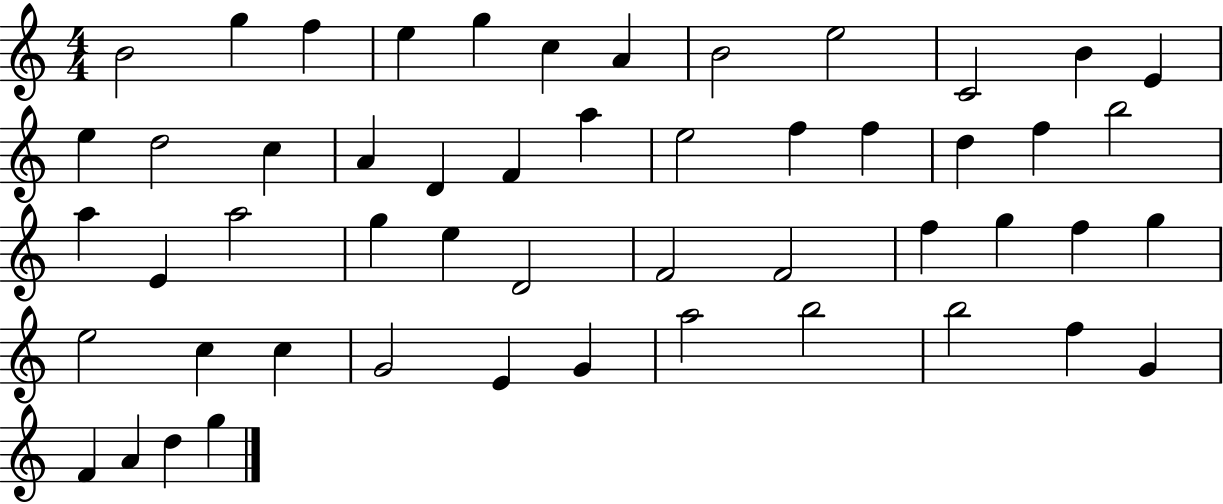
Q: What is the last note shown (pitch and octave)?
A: G5